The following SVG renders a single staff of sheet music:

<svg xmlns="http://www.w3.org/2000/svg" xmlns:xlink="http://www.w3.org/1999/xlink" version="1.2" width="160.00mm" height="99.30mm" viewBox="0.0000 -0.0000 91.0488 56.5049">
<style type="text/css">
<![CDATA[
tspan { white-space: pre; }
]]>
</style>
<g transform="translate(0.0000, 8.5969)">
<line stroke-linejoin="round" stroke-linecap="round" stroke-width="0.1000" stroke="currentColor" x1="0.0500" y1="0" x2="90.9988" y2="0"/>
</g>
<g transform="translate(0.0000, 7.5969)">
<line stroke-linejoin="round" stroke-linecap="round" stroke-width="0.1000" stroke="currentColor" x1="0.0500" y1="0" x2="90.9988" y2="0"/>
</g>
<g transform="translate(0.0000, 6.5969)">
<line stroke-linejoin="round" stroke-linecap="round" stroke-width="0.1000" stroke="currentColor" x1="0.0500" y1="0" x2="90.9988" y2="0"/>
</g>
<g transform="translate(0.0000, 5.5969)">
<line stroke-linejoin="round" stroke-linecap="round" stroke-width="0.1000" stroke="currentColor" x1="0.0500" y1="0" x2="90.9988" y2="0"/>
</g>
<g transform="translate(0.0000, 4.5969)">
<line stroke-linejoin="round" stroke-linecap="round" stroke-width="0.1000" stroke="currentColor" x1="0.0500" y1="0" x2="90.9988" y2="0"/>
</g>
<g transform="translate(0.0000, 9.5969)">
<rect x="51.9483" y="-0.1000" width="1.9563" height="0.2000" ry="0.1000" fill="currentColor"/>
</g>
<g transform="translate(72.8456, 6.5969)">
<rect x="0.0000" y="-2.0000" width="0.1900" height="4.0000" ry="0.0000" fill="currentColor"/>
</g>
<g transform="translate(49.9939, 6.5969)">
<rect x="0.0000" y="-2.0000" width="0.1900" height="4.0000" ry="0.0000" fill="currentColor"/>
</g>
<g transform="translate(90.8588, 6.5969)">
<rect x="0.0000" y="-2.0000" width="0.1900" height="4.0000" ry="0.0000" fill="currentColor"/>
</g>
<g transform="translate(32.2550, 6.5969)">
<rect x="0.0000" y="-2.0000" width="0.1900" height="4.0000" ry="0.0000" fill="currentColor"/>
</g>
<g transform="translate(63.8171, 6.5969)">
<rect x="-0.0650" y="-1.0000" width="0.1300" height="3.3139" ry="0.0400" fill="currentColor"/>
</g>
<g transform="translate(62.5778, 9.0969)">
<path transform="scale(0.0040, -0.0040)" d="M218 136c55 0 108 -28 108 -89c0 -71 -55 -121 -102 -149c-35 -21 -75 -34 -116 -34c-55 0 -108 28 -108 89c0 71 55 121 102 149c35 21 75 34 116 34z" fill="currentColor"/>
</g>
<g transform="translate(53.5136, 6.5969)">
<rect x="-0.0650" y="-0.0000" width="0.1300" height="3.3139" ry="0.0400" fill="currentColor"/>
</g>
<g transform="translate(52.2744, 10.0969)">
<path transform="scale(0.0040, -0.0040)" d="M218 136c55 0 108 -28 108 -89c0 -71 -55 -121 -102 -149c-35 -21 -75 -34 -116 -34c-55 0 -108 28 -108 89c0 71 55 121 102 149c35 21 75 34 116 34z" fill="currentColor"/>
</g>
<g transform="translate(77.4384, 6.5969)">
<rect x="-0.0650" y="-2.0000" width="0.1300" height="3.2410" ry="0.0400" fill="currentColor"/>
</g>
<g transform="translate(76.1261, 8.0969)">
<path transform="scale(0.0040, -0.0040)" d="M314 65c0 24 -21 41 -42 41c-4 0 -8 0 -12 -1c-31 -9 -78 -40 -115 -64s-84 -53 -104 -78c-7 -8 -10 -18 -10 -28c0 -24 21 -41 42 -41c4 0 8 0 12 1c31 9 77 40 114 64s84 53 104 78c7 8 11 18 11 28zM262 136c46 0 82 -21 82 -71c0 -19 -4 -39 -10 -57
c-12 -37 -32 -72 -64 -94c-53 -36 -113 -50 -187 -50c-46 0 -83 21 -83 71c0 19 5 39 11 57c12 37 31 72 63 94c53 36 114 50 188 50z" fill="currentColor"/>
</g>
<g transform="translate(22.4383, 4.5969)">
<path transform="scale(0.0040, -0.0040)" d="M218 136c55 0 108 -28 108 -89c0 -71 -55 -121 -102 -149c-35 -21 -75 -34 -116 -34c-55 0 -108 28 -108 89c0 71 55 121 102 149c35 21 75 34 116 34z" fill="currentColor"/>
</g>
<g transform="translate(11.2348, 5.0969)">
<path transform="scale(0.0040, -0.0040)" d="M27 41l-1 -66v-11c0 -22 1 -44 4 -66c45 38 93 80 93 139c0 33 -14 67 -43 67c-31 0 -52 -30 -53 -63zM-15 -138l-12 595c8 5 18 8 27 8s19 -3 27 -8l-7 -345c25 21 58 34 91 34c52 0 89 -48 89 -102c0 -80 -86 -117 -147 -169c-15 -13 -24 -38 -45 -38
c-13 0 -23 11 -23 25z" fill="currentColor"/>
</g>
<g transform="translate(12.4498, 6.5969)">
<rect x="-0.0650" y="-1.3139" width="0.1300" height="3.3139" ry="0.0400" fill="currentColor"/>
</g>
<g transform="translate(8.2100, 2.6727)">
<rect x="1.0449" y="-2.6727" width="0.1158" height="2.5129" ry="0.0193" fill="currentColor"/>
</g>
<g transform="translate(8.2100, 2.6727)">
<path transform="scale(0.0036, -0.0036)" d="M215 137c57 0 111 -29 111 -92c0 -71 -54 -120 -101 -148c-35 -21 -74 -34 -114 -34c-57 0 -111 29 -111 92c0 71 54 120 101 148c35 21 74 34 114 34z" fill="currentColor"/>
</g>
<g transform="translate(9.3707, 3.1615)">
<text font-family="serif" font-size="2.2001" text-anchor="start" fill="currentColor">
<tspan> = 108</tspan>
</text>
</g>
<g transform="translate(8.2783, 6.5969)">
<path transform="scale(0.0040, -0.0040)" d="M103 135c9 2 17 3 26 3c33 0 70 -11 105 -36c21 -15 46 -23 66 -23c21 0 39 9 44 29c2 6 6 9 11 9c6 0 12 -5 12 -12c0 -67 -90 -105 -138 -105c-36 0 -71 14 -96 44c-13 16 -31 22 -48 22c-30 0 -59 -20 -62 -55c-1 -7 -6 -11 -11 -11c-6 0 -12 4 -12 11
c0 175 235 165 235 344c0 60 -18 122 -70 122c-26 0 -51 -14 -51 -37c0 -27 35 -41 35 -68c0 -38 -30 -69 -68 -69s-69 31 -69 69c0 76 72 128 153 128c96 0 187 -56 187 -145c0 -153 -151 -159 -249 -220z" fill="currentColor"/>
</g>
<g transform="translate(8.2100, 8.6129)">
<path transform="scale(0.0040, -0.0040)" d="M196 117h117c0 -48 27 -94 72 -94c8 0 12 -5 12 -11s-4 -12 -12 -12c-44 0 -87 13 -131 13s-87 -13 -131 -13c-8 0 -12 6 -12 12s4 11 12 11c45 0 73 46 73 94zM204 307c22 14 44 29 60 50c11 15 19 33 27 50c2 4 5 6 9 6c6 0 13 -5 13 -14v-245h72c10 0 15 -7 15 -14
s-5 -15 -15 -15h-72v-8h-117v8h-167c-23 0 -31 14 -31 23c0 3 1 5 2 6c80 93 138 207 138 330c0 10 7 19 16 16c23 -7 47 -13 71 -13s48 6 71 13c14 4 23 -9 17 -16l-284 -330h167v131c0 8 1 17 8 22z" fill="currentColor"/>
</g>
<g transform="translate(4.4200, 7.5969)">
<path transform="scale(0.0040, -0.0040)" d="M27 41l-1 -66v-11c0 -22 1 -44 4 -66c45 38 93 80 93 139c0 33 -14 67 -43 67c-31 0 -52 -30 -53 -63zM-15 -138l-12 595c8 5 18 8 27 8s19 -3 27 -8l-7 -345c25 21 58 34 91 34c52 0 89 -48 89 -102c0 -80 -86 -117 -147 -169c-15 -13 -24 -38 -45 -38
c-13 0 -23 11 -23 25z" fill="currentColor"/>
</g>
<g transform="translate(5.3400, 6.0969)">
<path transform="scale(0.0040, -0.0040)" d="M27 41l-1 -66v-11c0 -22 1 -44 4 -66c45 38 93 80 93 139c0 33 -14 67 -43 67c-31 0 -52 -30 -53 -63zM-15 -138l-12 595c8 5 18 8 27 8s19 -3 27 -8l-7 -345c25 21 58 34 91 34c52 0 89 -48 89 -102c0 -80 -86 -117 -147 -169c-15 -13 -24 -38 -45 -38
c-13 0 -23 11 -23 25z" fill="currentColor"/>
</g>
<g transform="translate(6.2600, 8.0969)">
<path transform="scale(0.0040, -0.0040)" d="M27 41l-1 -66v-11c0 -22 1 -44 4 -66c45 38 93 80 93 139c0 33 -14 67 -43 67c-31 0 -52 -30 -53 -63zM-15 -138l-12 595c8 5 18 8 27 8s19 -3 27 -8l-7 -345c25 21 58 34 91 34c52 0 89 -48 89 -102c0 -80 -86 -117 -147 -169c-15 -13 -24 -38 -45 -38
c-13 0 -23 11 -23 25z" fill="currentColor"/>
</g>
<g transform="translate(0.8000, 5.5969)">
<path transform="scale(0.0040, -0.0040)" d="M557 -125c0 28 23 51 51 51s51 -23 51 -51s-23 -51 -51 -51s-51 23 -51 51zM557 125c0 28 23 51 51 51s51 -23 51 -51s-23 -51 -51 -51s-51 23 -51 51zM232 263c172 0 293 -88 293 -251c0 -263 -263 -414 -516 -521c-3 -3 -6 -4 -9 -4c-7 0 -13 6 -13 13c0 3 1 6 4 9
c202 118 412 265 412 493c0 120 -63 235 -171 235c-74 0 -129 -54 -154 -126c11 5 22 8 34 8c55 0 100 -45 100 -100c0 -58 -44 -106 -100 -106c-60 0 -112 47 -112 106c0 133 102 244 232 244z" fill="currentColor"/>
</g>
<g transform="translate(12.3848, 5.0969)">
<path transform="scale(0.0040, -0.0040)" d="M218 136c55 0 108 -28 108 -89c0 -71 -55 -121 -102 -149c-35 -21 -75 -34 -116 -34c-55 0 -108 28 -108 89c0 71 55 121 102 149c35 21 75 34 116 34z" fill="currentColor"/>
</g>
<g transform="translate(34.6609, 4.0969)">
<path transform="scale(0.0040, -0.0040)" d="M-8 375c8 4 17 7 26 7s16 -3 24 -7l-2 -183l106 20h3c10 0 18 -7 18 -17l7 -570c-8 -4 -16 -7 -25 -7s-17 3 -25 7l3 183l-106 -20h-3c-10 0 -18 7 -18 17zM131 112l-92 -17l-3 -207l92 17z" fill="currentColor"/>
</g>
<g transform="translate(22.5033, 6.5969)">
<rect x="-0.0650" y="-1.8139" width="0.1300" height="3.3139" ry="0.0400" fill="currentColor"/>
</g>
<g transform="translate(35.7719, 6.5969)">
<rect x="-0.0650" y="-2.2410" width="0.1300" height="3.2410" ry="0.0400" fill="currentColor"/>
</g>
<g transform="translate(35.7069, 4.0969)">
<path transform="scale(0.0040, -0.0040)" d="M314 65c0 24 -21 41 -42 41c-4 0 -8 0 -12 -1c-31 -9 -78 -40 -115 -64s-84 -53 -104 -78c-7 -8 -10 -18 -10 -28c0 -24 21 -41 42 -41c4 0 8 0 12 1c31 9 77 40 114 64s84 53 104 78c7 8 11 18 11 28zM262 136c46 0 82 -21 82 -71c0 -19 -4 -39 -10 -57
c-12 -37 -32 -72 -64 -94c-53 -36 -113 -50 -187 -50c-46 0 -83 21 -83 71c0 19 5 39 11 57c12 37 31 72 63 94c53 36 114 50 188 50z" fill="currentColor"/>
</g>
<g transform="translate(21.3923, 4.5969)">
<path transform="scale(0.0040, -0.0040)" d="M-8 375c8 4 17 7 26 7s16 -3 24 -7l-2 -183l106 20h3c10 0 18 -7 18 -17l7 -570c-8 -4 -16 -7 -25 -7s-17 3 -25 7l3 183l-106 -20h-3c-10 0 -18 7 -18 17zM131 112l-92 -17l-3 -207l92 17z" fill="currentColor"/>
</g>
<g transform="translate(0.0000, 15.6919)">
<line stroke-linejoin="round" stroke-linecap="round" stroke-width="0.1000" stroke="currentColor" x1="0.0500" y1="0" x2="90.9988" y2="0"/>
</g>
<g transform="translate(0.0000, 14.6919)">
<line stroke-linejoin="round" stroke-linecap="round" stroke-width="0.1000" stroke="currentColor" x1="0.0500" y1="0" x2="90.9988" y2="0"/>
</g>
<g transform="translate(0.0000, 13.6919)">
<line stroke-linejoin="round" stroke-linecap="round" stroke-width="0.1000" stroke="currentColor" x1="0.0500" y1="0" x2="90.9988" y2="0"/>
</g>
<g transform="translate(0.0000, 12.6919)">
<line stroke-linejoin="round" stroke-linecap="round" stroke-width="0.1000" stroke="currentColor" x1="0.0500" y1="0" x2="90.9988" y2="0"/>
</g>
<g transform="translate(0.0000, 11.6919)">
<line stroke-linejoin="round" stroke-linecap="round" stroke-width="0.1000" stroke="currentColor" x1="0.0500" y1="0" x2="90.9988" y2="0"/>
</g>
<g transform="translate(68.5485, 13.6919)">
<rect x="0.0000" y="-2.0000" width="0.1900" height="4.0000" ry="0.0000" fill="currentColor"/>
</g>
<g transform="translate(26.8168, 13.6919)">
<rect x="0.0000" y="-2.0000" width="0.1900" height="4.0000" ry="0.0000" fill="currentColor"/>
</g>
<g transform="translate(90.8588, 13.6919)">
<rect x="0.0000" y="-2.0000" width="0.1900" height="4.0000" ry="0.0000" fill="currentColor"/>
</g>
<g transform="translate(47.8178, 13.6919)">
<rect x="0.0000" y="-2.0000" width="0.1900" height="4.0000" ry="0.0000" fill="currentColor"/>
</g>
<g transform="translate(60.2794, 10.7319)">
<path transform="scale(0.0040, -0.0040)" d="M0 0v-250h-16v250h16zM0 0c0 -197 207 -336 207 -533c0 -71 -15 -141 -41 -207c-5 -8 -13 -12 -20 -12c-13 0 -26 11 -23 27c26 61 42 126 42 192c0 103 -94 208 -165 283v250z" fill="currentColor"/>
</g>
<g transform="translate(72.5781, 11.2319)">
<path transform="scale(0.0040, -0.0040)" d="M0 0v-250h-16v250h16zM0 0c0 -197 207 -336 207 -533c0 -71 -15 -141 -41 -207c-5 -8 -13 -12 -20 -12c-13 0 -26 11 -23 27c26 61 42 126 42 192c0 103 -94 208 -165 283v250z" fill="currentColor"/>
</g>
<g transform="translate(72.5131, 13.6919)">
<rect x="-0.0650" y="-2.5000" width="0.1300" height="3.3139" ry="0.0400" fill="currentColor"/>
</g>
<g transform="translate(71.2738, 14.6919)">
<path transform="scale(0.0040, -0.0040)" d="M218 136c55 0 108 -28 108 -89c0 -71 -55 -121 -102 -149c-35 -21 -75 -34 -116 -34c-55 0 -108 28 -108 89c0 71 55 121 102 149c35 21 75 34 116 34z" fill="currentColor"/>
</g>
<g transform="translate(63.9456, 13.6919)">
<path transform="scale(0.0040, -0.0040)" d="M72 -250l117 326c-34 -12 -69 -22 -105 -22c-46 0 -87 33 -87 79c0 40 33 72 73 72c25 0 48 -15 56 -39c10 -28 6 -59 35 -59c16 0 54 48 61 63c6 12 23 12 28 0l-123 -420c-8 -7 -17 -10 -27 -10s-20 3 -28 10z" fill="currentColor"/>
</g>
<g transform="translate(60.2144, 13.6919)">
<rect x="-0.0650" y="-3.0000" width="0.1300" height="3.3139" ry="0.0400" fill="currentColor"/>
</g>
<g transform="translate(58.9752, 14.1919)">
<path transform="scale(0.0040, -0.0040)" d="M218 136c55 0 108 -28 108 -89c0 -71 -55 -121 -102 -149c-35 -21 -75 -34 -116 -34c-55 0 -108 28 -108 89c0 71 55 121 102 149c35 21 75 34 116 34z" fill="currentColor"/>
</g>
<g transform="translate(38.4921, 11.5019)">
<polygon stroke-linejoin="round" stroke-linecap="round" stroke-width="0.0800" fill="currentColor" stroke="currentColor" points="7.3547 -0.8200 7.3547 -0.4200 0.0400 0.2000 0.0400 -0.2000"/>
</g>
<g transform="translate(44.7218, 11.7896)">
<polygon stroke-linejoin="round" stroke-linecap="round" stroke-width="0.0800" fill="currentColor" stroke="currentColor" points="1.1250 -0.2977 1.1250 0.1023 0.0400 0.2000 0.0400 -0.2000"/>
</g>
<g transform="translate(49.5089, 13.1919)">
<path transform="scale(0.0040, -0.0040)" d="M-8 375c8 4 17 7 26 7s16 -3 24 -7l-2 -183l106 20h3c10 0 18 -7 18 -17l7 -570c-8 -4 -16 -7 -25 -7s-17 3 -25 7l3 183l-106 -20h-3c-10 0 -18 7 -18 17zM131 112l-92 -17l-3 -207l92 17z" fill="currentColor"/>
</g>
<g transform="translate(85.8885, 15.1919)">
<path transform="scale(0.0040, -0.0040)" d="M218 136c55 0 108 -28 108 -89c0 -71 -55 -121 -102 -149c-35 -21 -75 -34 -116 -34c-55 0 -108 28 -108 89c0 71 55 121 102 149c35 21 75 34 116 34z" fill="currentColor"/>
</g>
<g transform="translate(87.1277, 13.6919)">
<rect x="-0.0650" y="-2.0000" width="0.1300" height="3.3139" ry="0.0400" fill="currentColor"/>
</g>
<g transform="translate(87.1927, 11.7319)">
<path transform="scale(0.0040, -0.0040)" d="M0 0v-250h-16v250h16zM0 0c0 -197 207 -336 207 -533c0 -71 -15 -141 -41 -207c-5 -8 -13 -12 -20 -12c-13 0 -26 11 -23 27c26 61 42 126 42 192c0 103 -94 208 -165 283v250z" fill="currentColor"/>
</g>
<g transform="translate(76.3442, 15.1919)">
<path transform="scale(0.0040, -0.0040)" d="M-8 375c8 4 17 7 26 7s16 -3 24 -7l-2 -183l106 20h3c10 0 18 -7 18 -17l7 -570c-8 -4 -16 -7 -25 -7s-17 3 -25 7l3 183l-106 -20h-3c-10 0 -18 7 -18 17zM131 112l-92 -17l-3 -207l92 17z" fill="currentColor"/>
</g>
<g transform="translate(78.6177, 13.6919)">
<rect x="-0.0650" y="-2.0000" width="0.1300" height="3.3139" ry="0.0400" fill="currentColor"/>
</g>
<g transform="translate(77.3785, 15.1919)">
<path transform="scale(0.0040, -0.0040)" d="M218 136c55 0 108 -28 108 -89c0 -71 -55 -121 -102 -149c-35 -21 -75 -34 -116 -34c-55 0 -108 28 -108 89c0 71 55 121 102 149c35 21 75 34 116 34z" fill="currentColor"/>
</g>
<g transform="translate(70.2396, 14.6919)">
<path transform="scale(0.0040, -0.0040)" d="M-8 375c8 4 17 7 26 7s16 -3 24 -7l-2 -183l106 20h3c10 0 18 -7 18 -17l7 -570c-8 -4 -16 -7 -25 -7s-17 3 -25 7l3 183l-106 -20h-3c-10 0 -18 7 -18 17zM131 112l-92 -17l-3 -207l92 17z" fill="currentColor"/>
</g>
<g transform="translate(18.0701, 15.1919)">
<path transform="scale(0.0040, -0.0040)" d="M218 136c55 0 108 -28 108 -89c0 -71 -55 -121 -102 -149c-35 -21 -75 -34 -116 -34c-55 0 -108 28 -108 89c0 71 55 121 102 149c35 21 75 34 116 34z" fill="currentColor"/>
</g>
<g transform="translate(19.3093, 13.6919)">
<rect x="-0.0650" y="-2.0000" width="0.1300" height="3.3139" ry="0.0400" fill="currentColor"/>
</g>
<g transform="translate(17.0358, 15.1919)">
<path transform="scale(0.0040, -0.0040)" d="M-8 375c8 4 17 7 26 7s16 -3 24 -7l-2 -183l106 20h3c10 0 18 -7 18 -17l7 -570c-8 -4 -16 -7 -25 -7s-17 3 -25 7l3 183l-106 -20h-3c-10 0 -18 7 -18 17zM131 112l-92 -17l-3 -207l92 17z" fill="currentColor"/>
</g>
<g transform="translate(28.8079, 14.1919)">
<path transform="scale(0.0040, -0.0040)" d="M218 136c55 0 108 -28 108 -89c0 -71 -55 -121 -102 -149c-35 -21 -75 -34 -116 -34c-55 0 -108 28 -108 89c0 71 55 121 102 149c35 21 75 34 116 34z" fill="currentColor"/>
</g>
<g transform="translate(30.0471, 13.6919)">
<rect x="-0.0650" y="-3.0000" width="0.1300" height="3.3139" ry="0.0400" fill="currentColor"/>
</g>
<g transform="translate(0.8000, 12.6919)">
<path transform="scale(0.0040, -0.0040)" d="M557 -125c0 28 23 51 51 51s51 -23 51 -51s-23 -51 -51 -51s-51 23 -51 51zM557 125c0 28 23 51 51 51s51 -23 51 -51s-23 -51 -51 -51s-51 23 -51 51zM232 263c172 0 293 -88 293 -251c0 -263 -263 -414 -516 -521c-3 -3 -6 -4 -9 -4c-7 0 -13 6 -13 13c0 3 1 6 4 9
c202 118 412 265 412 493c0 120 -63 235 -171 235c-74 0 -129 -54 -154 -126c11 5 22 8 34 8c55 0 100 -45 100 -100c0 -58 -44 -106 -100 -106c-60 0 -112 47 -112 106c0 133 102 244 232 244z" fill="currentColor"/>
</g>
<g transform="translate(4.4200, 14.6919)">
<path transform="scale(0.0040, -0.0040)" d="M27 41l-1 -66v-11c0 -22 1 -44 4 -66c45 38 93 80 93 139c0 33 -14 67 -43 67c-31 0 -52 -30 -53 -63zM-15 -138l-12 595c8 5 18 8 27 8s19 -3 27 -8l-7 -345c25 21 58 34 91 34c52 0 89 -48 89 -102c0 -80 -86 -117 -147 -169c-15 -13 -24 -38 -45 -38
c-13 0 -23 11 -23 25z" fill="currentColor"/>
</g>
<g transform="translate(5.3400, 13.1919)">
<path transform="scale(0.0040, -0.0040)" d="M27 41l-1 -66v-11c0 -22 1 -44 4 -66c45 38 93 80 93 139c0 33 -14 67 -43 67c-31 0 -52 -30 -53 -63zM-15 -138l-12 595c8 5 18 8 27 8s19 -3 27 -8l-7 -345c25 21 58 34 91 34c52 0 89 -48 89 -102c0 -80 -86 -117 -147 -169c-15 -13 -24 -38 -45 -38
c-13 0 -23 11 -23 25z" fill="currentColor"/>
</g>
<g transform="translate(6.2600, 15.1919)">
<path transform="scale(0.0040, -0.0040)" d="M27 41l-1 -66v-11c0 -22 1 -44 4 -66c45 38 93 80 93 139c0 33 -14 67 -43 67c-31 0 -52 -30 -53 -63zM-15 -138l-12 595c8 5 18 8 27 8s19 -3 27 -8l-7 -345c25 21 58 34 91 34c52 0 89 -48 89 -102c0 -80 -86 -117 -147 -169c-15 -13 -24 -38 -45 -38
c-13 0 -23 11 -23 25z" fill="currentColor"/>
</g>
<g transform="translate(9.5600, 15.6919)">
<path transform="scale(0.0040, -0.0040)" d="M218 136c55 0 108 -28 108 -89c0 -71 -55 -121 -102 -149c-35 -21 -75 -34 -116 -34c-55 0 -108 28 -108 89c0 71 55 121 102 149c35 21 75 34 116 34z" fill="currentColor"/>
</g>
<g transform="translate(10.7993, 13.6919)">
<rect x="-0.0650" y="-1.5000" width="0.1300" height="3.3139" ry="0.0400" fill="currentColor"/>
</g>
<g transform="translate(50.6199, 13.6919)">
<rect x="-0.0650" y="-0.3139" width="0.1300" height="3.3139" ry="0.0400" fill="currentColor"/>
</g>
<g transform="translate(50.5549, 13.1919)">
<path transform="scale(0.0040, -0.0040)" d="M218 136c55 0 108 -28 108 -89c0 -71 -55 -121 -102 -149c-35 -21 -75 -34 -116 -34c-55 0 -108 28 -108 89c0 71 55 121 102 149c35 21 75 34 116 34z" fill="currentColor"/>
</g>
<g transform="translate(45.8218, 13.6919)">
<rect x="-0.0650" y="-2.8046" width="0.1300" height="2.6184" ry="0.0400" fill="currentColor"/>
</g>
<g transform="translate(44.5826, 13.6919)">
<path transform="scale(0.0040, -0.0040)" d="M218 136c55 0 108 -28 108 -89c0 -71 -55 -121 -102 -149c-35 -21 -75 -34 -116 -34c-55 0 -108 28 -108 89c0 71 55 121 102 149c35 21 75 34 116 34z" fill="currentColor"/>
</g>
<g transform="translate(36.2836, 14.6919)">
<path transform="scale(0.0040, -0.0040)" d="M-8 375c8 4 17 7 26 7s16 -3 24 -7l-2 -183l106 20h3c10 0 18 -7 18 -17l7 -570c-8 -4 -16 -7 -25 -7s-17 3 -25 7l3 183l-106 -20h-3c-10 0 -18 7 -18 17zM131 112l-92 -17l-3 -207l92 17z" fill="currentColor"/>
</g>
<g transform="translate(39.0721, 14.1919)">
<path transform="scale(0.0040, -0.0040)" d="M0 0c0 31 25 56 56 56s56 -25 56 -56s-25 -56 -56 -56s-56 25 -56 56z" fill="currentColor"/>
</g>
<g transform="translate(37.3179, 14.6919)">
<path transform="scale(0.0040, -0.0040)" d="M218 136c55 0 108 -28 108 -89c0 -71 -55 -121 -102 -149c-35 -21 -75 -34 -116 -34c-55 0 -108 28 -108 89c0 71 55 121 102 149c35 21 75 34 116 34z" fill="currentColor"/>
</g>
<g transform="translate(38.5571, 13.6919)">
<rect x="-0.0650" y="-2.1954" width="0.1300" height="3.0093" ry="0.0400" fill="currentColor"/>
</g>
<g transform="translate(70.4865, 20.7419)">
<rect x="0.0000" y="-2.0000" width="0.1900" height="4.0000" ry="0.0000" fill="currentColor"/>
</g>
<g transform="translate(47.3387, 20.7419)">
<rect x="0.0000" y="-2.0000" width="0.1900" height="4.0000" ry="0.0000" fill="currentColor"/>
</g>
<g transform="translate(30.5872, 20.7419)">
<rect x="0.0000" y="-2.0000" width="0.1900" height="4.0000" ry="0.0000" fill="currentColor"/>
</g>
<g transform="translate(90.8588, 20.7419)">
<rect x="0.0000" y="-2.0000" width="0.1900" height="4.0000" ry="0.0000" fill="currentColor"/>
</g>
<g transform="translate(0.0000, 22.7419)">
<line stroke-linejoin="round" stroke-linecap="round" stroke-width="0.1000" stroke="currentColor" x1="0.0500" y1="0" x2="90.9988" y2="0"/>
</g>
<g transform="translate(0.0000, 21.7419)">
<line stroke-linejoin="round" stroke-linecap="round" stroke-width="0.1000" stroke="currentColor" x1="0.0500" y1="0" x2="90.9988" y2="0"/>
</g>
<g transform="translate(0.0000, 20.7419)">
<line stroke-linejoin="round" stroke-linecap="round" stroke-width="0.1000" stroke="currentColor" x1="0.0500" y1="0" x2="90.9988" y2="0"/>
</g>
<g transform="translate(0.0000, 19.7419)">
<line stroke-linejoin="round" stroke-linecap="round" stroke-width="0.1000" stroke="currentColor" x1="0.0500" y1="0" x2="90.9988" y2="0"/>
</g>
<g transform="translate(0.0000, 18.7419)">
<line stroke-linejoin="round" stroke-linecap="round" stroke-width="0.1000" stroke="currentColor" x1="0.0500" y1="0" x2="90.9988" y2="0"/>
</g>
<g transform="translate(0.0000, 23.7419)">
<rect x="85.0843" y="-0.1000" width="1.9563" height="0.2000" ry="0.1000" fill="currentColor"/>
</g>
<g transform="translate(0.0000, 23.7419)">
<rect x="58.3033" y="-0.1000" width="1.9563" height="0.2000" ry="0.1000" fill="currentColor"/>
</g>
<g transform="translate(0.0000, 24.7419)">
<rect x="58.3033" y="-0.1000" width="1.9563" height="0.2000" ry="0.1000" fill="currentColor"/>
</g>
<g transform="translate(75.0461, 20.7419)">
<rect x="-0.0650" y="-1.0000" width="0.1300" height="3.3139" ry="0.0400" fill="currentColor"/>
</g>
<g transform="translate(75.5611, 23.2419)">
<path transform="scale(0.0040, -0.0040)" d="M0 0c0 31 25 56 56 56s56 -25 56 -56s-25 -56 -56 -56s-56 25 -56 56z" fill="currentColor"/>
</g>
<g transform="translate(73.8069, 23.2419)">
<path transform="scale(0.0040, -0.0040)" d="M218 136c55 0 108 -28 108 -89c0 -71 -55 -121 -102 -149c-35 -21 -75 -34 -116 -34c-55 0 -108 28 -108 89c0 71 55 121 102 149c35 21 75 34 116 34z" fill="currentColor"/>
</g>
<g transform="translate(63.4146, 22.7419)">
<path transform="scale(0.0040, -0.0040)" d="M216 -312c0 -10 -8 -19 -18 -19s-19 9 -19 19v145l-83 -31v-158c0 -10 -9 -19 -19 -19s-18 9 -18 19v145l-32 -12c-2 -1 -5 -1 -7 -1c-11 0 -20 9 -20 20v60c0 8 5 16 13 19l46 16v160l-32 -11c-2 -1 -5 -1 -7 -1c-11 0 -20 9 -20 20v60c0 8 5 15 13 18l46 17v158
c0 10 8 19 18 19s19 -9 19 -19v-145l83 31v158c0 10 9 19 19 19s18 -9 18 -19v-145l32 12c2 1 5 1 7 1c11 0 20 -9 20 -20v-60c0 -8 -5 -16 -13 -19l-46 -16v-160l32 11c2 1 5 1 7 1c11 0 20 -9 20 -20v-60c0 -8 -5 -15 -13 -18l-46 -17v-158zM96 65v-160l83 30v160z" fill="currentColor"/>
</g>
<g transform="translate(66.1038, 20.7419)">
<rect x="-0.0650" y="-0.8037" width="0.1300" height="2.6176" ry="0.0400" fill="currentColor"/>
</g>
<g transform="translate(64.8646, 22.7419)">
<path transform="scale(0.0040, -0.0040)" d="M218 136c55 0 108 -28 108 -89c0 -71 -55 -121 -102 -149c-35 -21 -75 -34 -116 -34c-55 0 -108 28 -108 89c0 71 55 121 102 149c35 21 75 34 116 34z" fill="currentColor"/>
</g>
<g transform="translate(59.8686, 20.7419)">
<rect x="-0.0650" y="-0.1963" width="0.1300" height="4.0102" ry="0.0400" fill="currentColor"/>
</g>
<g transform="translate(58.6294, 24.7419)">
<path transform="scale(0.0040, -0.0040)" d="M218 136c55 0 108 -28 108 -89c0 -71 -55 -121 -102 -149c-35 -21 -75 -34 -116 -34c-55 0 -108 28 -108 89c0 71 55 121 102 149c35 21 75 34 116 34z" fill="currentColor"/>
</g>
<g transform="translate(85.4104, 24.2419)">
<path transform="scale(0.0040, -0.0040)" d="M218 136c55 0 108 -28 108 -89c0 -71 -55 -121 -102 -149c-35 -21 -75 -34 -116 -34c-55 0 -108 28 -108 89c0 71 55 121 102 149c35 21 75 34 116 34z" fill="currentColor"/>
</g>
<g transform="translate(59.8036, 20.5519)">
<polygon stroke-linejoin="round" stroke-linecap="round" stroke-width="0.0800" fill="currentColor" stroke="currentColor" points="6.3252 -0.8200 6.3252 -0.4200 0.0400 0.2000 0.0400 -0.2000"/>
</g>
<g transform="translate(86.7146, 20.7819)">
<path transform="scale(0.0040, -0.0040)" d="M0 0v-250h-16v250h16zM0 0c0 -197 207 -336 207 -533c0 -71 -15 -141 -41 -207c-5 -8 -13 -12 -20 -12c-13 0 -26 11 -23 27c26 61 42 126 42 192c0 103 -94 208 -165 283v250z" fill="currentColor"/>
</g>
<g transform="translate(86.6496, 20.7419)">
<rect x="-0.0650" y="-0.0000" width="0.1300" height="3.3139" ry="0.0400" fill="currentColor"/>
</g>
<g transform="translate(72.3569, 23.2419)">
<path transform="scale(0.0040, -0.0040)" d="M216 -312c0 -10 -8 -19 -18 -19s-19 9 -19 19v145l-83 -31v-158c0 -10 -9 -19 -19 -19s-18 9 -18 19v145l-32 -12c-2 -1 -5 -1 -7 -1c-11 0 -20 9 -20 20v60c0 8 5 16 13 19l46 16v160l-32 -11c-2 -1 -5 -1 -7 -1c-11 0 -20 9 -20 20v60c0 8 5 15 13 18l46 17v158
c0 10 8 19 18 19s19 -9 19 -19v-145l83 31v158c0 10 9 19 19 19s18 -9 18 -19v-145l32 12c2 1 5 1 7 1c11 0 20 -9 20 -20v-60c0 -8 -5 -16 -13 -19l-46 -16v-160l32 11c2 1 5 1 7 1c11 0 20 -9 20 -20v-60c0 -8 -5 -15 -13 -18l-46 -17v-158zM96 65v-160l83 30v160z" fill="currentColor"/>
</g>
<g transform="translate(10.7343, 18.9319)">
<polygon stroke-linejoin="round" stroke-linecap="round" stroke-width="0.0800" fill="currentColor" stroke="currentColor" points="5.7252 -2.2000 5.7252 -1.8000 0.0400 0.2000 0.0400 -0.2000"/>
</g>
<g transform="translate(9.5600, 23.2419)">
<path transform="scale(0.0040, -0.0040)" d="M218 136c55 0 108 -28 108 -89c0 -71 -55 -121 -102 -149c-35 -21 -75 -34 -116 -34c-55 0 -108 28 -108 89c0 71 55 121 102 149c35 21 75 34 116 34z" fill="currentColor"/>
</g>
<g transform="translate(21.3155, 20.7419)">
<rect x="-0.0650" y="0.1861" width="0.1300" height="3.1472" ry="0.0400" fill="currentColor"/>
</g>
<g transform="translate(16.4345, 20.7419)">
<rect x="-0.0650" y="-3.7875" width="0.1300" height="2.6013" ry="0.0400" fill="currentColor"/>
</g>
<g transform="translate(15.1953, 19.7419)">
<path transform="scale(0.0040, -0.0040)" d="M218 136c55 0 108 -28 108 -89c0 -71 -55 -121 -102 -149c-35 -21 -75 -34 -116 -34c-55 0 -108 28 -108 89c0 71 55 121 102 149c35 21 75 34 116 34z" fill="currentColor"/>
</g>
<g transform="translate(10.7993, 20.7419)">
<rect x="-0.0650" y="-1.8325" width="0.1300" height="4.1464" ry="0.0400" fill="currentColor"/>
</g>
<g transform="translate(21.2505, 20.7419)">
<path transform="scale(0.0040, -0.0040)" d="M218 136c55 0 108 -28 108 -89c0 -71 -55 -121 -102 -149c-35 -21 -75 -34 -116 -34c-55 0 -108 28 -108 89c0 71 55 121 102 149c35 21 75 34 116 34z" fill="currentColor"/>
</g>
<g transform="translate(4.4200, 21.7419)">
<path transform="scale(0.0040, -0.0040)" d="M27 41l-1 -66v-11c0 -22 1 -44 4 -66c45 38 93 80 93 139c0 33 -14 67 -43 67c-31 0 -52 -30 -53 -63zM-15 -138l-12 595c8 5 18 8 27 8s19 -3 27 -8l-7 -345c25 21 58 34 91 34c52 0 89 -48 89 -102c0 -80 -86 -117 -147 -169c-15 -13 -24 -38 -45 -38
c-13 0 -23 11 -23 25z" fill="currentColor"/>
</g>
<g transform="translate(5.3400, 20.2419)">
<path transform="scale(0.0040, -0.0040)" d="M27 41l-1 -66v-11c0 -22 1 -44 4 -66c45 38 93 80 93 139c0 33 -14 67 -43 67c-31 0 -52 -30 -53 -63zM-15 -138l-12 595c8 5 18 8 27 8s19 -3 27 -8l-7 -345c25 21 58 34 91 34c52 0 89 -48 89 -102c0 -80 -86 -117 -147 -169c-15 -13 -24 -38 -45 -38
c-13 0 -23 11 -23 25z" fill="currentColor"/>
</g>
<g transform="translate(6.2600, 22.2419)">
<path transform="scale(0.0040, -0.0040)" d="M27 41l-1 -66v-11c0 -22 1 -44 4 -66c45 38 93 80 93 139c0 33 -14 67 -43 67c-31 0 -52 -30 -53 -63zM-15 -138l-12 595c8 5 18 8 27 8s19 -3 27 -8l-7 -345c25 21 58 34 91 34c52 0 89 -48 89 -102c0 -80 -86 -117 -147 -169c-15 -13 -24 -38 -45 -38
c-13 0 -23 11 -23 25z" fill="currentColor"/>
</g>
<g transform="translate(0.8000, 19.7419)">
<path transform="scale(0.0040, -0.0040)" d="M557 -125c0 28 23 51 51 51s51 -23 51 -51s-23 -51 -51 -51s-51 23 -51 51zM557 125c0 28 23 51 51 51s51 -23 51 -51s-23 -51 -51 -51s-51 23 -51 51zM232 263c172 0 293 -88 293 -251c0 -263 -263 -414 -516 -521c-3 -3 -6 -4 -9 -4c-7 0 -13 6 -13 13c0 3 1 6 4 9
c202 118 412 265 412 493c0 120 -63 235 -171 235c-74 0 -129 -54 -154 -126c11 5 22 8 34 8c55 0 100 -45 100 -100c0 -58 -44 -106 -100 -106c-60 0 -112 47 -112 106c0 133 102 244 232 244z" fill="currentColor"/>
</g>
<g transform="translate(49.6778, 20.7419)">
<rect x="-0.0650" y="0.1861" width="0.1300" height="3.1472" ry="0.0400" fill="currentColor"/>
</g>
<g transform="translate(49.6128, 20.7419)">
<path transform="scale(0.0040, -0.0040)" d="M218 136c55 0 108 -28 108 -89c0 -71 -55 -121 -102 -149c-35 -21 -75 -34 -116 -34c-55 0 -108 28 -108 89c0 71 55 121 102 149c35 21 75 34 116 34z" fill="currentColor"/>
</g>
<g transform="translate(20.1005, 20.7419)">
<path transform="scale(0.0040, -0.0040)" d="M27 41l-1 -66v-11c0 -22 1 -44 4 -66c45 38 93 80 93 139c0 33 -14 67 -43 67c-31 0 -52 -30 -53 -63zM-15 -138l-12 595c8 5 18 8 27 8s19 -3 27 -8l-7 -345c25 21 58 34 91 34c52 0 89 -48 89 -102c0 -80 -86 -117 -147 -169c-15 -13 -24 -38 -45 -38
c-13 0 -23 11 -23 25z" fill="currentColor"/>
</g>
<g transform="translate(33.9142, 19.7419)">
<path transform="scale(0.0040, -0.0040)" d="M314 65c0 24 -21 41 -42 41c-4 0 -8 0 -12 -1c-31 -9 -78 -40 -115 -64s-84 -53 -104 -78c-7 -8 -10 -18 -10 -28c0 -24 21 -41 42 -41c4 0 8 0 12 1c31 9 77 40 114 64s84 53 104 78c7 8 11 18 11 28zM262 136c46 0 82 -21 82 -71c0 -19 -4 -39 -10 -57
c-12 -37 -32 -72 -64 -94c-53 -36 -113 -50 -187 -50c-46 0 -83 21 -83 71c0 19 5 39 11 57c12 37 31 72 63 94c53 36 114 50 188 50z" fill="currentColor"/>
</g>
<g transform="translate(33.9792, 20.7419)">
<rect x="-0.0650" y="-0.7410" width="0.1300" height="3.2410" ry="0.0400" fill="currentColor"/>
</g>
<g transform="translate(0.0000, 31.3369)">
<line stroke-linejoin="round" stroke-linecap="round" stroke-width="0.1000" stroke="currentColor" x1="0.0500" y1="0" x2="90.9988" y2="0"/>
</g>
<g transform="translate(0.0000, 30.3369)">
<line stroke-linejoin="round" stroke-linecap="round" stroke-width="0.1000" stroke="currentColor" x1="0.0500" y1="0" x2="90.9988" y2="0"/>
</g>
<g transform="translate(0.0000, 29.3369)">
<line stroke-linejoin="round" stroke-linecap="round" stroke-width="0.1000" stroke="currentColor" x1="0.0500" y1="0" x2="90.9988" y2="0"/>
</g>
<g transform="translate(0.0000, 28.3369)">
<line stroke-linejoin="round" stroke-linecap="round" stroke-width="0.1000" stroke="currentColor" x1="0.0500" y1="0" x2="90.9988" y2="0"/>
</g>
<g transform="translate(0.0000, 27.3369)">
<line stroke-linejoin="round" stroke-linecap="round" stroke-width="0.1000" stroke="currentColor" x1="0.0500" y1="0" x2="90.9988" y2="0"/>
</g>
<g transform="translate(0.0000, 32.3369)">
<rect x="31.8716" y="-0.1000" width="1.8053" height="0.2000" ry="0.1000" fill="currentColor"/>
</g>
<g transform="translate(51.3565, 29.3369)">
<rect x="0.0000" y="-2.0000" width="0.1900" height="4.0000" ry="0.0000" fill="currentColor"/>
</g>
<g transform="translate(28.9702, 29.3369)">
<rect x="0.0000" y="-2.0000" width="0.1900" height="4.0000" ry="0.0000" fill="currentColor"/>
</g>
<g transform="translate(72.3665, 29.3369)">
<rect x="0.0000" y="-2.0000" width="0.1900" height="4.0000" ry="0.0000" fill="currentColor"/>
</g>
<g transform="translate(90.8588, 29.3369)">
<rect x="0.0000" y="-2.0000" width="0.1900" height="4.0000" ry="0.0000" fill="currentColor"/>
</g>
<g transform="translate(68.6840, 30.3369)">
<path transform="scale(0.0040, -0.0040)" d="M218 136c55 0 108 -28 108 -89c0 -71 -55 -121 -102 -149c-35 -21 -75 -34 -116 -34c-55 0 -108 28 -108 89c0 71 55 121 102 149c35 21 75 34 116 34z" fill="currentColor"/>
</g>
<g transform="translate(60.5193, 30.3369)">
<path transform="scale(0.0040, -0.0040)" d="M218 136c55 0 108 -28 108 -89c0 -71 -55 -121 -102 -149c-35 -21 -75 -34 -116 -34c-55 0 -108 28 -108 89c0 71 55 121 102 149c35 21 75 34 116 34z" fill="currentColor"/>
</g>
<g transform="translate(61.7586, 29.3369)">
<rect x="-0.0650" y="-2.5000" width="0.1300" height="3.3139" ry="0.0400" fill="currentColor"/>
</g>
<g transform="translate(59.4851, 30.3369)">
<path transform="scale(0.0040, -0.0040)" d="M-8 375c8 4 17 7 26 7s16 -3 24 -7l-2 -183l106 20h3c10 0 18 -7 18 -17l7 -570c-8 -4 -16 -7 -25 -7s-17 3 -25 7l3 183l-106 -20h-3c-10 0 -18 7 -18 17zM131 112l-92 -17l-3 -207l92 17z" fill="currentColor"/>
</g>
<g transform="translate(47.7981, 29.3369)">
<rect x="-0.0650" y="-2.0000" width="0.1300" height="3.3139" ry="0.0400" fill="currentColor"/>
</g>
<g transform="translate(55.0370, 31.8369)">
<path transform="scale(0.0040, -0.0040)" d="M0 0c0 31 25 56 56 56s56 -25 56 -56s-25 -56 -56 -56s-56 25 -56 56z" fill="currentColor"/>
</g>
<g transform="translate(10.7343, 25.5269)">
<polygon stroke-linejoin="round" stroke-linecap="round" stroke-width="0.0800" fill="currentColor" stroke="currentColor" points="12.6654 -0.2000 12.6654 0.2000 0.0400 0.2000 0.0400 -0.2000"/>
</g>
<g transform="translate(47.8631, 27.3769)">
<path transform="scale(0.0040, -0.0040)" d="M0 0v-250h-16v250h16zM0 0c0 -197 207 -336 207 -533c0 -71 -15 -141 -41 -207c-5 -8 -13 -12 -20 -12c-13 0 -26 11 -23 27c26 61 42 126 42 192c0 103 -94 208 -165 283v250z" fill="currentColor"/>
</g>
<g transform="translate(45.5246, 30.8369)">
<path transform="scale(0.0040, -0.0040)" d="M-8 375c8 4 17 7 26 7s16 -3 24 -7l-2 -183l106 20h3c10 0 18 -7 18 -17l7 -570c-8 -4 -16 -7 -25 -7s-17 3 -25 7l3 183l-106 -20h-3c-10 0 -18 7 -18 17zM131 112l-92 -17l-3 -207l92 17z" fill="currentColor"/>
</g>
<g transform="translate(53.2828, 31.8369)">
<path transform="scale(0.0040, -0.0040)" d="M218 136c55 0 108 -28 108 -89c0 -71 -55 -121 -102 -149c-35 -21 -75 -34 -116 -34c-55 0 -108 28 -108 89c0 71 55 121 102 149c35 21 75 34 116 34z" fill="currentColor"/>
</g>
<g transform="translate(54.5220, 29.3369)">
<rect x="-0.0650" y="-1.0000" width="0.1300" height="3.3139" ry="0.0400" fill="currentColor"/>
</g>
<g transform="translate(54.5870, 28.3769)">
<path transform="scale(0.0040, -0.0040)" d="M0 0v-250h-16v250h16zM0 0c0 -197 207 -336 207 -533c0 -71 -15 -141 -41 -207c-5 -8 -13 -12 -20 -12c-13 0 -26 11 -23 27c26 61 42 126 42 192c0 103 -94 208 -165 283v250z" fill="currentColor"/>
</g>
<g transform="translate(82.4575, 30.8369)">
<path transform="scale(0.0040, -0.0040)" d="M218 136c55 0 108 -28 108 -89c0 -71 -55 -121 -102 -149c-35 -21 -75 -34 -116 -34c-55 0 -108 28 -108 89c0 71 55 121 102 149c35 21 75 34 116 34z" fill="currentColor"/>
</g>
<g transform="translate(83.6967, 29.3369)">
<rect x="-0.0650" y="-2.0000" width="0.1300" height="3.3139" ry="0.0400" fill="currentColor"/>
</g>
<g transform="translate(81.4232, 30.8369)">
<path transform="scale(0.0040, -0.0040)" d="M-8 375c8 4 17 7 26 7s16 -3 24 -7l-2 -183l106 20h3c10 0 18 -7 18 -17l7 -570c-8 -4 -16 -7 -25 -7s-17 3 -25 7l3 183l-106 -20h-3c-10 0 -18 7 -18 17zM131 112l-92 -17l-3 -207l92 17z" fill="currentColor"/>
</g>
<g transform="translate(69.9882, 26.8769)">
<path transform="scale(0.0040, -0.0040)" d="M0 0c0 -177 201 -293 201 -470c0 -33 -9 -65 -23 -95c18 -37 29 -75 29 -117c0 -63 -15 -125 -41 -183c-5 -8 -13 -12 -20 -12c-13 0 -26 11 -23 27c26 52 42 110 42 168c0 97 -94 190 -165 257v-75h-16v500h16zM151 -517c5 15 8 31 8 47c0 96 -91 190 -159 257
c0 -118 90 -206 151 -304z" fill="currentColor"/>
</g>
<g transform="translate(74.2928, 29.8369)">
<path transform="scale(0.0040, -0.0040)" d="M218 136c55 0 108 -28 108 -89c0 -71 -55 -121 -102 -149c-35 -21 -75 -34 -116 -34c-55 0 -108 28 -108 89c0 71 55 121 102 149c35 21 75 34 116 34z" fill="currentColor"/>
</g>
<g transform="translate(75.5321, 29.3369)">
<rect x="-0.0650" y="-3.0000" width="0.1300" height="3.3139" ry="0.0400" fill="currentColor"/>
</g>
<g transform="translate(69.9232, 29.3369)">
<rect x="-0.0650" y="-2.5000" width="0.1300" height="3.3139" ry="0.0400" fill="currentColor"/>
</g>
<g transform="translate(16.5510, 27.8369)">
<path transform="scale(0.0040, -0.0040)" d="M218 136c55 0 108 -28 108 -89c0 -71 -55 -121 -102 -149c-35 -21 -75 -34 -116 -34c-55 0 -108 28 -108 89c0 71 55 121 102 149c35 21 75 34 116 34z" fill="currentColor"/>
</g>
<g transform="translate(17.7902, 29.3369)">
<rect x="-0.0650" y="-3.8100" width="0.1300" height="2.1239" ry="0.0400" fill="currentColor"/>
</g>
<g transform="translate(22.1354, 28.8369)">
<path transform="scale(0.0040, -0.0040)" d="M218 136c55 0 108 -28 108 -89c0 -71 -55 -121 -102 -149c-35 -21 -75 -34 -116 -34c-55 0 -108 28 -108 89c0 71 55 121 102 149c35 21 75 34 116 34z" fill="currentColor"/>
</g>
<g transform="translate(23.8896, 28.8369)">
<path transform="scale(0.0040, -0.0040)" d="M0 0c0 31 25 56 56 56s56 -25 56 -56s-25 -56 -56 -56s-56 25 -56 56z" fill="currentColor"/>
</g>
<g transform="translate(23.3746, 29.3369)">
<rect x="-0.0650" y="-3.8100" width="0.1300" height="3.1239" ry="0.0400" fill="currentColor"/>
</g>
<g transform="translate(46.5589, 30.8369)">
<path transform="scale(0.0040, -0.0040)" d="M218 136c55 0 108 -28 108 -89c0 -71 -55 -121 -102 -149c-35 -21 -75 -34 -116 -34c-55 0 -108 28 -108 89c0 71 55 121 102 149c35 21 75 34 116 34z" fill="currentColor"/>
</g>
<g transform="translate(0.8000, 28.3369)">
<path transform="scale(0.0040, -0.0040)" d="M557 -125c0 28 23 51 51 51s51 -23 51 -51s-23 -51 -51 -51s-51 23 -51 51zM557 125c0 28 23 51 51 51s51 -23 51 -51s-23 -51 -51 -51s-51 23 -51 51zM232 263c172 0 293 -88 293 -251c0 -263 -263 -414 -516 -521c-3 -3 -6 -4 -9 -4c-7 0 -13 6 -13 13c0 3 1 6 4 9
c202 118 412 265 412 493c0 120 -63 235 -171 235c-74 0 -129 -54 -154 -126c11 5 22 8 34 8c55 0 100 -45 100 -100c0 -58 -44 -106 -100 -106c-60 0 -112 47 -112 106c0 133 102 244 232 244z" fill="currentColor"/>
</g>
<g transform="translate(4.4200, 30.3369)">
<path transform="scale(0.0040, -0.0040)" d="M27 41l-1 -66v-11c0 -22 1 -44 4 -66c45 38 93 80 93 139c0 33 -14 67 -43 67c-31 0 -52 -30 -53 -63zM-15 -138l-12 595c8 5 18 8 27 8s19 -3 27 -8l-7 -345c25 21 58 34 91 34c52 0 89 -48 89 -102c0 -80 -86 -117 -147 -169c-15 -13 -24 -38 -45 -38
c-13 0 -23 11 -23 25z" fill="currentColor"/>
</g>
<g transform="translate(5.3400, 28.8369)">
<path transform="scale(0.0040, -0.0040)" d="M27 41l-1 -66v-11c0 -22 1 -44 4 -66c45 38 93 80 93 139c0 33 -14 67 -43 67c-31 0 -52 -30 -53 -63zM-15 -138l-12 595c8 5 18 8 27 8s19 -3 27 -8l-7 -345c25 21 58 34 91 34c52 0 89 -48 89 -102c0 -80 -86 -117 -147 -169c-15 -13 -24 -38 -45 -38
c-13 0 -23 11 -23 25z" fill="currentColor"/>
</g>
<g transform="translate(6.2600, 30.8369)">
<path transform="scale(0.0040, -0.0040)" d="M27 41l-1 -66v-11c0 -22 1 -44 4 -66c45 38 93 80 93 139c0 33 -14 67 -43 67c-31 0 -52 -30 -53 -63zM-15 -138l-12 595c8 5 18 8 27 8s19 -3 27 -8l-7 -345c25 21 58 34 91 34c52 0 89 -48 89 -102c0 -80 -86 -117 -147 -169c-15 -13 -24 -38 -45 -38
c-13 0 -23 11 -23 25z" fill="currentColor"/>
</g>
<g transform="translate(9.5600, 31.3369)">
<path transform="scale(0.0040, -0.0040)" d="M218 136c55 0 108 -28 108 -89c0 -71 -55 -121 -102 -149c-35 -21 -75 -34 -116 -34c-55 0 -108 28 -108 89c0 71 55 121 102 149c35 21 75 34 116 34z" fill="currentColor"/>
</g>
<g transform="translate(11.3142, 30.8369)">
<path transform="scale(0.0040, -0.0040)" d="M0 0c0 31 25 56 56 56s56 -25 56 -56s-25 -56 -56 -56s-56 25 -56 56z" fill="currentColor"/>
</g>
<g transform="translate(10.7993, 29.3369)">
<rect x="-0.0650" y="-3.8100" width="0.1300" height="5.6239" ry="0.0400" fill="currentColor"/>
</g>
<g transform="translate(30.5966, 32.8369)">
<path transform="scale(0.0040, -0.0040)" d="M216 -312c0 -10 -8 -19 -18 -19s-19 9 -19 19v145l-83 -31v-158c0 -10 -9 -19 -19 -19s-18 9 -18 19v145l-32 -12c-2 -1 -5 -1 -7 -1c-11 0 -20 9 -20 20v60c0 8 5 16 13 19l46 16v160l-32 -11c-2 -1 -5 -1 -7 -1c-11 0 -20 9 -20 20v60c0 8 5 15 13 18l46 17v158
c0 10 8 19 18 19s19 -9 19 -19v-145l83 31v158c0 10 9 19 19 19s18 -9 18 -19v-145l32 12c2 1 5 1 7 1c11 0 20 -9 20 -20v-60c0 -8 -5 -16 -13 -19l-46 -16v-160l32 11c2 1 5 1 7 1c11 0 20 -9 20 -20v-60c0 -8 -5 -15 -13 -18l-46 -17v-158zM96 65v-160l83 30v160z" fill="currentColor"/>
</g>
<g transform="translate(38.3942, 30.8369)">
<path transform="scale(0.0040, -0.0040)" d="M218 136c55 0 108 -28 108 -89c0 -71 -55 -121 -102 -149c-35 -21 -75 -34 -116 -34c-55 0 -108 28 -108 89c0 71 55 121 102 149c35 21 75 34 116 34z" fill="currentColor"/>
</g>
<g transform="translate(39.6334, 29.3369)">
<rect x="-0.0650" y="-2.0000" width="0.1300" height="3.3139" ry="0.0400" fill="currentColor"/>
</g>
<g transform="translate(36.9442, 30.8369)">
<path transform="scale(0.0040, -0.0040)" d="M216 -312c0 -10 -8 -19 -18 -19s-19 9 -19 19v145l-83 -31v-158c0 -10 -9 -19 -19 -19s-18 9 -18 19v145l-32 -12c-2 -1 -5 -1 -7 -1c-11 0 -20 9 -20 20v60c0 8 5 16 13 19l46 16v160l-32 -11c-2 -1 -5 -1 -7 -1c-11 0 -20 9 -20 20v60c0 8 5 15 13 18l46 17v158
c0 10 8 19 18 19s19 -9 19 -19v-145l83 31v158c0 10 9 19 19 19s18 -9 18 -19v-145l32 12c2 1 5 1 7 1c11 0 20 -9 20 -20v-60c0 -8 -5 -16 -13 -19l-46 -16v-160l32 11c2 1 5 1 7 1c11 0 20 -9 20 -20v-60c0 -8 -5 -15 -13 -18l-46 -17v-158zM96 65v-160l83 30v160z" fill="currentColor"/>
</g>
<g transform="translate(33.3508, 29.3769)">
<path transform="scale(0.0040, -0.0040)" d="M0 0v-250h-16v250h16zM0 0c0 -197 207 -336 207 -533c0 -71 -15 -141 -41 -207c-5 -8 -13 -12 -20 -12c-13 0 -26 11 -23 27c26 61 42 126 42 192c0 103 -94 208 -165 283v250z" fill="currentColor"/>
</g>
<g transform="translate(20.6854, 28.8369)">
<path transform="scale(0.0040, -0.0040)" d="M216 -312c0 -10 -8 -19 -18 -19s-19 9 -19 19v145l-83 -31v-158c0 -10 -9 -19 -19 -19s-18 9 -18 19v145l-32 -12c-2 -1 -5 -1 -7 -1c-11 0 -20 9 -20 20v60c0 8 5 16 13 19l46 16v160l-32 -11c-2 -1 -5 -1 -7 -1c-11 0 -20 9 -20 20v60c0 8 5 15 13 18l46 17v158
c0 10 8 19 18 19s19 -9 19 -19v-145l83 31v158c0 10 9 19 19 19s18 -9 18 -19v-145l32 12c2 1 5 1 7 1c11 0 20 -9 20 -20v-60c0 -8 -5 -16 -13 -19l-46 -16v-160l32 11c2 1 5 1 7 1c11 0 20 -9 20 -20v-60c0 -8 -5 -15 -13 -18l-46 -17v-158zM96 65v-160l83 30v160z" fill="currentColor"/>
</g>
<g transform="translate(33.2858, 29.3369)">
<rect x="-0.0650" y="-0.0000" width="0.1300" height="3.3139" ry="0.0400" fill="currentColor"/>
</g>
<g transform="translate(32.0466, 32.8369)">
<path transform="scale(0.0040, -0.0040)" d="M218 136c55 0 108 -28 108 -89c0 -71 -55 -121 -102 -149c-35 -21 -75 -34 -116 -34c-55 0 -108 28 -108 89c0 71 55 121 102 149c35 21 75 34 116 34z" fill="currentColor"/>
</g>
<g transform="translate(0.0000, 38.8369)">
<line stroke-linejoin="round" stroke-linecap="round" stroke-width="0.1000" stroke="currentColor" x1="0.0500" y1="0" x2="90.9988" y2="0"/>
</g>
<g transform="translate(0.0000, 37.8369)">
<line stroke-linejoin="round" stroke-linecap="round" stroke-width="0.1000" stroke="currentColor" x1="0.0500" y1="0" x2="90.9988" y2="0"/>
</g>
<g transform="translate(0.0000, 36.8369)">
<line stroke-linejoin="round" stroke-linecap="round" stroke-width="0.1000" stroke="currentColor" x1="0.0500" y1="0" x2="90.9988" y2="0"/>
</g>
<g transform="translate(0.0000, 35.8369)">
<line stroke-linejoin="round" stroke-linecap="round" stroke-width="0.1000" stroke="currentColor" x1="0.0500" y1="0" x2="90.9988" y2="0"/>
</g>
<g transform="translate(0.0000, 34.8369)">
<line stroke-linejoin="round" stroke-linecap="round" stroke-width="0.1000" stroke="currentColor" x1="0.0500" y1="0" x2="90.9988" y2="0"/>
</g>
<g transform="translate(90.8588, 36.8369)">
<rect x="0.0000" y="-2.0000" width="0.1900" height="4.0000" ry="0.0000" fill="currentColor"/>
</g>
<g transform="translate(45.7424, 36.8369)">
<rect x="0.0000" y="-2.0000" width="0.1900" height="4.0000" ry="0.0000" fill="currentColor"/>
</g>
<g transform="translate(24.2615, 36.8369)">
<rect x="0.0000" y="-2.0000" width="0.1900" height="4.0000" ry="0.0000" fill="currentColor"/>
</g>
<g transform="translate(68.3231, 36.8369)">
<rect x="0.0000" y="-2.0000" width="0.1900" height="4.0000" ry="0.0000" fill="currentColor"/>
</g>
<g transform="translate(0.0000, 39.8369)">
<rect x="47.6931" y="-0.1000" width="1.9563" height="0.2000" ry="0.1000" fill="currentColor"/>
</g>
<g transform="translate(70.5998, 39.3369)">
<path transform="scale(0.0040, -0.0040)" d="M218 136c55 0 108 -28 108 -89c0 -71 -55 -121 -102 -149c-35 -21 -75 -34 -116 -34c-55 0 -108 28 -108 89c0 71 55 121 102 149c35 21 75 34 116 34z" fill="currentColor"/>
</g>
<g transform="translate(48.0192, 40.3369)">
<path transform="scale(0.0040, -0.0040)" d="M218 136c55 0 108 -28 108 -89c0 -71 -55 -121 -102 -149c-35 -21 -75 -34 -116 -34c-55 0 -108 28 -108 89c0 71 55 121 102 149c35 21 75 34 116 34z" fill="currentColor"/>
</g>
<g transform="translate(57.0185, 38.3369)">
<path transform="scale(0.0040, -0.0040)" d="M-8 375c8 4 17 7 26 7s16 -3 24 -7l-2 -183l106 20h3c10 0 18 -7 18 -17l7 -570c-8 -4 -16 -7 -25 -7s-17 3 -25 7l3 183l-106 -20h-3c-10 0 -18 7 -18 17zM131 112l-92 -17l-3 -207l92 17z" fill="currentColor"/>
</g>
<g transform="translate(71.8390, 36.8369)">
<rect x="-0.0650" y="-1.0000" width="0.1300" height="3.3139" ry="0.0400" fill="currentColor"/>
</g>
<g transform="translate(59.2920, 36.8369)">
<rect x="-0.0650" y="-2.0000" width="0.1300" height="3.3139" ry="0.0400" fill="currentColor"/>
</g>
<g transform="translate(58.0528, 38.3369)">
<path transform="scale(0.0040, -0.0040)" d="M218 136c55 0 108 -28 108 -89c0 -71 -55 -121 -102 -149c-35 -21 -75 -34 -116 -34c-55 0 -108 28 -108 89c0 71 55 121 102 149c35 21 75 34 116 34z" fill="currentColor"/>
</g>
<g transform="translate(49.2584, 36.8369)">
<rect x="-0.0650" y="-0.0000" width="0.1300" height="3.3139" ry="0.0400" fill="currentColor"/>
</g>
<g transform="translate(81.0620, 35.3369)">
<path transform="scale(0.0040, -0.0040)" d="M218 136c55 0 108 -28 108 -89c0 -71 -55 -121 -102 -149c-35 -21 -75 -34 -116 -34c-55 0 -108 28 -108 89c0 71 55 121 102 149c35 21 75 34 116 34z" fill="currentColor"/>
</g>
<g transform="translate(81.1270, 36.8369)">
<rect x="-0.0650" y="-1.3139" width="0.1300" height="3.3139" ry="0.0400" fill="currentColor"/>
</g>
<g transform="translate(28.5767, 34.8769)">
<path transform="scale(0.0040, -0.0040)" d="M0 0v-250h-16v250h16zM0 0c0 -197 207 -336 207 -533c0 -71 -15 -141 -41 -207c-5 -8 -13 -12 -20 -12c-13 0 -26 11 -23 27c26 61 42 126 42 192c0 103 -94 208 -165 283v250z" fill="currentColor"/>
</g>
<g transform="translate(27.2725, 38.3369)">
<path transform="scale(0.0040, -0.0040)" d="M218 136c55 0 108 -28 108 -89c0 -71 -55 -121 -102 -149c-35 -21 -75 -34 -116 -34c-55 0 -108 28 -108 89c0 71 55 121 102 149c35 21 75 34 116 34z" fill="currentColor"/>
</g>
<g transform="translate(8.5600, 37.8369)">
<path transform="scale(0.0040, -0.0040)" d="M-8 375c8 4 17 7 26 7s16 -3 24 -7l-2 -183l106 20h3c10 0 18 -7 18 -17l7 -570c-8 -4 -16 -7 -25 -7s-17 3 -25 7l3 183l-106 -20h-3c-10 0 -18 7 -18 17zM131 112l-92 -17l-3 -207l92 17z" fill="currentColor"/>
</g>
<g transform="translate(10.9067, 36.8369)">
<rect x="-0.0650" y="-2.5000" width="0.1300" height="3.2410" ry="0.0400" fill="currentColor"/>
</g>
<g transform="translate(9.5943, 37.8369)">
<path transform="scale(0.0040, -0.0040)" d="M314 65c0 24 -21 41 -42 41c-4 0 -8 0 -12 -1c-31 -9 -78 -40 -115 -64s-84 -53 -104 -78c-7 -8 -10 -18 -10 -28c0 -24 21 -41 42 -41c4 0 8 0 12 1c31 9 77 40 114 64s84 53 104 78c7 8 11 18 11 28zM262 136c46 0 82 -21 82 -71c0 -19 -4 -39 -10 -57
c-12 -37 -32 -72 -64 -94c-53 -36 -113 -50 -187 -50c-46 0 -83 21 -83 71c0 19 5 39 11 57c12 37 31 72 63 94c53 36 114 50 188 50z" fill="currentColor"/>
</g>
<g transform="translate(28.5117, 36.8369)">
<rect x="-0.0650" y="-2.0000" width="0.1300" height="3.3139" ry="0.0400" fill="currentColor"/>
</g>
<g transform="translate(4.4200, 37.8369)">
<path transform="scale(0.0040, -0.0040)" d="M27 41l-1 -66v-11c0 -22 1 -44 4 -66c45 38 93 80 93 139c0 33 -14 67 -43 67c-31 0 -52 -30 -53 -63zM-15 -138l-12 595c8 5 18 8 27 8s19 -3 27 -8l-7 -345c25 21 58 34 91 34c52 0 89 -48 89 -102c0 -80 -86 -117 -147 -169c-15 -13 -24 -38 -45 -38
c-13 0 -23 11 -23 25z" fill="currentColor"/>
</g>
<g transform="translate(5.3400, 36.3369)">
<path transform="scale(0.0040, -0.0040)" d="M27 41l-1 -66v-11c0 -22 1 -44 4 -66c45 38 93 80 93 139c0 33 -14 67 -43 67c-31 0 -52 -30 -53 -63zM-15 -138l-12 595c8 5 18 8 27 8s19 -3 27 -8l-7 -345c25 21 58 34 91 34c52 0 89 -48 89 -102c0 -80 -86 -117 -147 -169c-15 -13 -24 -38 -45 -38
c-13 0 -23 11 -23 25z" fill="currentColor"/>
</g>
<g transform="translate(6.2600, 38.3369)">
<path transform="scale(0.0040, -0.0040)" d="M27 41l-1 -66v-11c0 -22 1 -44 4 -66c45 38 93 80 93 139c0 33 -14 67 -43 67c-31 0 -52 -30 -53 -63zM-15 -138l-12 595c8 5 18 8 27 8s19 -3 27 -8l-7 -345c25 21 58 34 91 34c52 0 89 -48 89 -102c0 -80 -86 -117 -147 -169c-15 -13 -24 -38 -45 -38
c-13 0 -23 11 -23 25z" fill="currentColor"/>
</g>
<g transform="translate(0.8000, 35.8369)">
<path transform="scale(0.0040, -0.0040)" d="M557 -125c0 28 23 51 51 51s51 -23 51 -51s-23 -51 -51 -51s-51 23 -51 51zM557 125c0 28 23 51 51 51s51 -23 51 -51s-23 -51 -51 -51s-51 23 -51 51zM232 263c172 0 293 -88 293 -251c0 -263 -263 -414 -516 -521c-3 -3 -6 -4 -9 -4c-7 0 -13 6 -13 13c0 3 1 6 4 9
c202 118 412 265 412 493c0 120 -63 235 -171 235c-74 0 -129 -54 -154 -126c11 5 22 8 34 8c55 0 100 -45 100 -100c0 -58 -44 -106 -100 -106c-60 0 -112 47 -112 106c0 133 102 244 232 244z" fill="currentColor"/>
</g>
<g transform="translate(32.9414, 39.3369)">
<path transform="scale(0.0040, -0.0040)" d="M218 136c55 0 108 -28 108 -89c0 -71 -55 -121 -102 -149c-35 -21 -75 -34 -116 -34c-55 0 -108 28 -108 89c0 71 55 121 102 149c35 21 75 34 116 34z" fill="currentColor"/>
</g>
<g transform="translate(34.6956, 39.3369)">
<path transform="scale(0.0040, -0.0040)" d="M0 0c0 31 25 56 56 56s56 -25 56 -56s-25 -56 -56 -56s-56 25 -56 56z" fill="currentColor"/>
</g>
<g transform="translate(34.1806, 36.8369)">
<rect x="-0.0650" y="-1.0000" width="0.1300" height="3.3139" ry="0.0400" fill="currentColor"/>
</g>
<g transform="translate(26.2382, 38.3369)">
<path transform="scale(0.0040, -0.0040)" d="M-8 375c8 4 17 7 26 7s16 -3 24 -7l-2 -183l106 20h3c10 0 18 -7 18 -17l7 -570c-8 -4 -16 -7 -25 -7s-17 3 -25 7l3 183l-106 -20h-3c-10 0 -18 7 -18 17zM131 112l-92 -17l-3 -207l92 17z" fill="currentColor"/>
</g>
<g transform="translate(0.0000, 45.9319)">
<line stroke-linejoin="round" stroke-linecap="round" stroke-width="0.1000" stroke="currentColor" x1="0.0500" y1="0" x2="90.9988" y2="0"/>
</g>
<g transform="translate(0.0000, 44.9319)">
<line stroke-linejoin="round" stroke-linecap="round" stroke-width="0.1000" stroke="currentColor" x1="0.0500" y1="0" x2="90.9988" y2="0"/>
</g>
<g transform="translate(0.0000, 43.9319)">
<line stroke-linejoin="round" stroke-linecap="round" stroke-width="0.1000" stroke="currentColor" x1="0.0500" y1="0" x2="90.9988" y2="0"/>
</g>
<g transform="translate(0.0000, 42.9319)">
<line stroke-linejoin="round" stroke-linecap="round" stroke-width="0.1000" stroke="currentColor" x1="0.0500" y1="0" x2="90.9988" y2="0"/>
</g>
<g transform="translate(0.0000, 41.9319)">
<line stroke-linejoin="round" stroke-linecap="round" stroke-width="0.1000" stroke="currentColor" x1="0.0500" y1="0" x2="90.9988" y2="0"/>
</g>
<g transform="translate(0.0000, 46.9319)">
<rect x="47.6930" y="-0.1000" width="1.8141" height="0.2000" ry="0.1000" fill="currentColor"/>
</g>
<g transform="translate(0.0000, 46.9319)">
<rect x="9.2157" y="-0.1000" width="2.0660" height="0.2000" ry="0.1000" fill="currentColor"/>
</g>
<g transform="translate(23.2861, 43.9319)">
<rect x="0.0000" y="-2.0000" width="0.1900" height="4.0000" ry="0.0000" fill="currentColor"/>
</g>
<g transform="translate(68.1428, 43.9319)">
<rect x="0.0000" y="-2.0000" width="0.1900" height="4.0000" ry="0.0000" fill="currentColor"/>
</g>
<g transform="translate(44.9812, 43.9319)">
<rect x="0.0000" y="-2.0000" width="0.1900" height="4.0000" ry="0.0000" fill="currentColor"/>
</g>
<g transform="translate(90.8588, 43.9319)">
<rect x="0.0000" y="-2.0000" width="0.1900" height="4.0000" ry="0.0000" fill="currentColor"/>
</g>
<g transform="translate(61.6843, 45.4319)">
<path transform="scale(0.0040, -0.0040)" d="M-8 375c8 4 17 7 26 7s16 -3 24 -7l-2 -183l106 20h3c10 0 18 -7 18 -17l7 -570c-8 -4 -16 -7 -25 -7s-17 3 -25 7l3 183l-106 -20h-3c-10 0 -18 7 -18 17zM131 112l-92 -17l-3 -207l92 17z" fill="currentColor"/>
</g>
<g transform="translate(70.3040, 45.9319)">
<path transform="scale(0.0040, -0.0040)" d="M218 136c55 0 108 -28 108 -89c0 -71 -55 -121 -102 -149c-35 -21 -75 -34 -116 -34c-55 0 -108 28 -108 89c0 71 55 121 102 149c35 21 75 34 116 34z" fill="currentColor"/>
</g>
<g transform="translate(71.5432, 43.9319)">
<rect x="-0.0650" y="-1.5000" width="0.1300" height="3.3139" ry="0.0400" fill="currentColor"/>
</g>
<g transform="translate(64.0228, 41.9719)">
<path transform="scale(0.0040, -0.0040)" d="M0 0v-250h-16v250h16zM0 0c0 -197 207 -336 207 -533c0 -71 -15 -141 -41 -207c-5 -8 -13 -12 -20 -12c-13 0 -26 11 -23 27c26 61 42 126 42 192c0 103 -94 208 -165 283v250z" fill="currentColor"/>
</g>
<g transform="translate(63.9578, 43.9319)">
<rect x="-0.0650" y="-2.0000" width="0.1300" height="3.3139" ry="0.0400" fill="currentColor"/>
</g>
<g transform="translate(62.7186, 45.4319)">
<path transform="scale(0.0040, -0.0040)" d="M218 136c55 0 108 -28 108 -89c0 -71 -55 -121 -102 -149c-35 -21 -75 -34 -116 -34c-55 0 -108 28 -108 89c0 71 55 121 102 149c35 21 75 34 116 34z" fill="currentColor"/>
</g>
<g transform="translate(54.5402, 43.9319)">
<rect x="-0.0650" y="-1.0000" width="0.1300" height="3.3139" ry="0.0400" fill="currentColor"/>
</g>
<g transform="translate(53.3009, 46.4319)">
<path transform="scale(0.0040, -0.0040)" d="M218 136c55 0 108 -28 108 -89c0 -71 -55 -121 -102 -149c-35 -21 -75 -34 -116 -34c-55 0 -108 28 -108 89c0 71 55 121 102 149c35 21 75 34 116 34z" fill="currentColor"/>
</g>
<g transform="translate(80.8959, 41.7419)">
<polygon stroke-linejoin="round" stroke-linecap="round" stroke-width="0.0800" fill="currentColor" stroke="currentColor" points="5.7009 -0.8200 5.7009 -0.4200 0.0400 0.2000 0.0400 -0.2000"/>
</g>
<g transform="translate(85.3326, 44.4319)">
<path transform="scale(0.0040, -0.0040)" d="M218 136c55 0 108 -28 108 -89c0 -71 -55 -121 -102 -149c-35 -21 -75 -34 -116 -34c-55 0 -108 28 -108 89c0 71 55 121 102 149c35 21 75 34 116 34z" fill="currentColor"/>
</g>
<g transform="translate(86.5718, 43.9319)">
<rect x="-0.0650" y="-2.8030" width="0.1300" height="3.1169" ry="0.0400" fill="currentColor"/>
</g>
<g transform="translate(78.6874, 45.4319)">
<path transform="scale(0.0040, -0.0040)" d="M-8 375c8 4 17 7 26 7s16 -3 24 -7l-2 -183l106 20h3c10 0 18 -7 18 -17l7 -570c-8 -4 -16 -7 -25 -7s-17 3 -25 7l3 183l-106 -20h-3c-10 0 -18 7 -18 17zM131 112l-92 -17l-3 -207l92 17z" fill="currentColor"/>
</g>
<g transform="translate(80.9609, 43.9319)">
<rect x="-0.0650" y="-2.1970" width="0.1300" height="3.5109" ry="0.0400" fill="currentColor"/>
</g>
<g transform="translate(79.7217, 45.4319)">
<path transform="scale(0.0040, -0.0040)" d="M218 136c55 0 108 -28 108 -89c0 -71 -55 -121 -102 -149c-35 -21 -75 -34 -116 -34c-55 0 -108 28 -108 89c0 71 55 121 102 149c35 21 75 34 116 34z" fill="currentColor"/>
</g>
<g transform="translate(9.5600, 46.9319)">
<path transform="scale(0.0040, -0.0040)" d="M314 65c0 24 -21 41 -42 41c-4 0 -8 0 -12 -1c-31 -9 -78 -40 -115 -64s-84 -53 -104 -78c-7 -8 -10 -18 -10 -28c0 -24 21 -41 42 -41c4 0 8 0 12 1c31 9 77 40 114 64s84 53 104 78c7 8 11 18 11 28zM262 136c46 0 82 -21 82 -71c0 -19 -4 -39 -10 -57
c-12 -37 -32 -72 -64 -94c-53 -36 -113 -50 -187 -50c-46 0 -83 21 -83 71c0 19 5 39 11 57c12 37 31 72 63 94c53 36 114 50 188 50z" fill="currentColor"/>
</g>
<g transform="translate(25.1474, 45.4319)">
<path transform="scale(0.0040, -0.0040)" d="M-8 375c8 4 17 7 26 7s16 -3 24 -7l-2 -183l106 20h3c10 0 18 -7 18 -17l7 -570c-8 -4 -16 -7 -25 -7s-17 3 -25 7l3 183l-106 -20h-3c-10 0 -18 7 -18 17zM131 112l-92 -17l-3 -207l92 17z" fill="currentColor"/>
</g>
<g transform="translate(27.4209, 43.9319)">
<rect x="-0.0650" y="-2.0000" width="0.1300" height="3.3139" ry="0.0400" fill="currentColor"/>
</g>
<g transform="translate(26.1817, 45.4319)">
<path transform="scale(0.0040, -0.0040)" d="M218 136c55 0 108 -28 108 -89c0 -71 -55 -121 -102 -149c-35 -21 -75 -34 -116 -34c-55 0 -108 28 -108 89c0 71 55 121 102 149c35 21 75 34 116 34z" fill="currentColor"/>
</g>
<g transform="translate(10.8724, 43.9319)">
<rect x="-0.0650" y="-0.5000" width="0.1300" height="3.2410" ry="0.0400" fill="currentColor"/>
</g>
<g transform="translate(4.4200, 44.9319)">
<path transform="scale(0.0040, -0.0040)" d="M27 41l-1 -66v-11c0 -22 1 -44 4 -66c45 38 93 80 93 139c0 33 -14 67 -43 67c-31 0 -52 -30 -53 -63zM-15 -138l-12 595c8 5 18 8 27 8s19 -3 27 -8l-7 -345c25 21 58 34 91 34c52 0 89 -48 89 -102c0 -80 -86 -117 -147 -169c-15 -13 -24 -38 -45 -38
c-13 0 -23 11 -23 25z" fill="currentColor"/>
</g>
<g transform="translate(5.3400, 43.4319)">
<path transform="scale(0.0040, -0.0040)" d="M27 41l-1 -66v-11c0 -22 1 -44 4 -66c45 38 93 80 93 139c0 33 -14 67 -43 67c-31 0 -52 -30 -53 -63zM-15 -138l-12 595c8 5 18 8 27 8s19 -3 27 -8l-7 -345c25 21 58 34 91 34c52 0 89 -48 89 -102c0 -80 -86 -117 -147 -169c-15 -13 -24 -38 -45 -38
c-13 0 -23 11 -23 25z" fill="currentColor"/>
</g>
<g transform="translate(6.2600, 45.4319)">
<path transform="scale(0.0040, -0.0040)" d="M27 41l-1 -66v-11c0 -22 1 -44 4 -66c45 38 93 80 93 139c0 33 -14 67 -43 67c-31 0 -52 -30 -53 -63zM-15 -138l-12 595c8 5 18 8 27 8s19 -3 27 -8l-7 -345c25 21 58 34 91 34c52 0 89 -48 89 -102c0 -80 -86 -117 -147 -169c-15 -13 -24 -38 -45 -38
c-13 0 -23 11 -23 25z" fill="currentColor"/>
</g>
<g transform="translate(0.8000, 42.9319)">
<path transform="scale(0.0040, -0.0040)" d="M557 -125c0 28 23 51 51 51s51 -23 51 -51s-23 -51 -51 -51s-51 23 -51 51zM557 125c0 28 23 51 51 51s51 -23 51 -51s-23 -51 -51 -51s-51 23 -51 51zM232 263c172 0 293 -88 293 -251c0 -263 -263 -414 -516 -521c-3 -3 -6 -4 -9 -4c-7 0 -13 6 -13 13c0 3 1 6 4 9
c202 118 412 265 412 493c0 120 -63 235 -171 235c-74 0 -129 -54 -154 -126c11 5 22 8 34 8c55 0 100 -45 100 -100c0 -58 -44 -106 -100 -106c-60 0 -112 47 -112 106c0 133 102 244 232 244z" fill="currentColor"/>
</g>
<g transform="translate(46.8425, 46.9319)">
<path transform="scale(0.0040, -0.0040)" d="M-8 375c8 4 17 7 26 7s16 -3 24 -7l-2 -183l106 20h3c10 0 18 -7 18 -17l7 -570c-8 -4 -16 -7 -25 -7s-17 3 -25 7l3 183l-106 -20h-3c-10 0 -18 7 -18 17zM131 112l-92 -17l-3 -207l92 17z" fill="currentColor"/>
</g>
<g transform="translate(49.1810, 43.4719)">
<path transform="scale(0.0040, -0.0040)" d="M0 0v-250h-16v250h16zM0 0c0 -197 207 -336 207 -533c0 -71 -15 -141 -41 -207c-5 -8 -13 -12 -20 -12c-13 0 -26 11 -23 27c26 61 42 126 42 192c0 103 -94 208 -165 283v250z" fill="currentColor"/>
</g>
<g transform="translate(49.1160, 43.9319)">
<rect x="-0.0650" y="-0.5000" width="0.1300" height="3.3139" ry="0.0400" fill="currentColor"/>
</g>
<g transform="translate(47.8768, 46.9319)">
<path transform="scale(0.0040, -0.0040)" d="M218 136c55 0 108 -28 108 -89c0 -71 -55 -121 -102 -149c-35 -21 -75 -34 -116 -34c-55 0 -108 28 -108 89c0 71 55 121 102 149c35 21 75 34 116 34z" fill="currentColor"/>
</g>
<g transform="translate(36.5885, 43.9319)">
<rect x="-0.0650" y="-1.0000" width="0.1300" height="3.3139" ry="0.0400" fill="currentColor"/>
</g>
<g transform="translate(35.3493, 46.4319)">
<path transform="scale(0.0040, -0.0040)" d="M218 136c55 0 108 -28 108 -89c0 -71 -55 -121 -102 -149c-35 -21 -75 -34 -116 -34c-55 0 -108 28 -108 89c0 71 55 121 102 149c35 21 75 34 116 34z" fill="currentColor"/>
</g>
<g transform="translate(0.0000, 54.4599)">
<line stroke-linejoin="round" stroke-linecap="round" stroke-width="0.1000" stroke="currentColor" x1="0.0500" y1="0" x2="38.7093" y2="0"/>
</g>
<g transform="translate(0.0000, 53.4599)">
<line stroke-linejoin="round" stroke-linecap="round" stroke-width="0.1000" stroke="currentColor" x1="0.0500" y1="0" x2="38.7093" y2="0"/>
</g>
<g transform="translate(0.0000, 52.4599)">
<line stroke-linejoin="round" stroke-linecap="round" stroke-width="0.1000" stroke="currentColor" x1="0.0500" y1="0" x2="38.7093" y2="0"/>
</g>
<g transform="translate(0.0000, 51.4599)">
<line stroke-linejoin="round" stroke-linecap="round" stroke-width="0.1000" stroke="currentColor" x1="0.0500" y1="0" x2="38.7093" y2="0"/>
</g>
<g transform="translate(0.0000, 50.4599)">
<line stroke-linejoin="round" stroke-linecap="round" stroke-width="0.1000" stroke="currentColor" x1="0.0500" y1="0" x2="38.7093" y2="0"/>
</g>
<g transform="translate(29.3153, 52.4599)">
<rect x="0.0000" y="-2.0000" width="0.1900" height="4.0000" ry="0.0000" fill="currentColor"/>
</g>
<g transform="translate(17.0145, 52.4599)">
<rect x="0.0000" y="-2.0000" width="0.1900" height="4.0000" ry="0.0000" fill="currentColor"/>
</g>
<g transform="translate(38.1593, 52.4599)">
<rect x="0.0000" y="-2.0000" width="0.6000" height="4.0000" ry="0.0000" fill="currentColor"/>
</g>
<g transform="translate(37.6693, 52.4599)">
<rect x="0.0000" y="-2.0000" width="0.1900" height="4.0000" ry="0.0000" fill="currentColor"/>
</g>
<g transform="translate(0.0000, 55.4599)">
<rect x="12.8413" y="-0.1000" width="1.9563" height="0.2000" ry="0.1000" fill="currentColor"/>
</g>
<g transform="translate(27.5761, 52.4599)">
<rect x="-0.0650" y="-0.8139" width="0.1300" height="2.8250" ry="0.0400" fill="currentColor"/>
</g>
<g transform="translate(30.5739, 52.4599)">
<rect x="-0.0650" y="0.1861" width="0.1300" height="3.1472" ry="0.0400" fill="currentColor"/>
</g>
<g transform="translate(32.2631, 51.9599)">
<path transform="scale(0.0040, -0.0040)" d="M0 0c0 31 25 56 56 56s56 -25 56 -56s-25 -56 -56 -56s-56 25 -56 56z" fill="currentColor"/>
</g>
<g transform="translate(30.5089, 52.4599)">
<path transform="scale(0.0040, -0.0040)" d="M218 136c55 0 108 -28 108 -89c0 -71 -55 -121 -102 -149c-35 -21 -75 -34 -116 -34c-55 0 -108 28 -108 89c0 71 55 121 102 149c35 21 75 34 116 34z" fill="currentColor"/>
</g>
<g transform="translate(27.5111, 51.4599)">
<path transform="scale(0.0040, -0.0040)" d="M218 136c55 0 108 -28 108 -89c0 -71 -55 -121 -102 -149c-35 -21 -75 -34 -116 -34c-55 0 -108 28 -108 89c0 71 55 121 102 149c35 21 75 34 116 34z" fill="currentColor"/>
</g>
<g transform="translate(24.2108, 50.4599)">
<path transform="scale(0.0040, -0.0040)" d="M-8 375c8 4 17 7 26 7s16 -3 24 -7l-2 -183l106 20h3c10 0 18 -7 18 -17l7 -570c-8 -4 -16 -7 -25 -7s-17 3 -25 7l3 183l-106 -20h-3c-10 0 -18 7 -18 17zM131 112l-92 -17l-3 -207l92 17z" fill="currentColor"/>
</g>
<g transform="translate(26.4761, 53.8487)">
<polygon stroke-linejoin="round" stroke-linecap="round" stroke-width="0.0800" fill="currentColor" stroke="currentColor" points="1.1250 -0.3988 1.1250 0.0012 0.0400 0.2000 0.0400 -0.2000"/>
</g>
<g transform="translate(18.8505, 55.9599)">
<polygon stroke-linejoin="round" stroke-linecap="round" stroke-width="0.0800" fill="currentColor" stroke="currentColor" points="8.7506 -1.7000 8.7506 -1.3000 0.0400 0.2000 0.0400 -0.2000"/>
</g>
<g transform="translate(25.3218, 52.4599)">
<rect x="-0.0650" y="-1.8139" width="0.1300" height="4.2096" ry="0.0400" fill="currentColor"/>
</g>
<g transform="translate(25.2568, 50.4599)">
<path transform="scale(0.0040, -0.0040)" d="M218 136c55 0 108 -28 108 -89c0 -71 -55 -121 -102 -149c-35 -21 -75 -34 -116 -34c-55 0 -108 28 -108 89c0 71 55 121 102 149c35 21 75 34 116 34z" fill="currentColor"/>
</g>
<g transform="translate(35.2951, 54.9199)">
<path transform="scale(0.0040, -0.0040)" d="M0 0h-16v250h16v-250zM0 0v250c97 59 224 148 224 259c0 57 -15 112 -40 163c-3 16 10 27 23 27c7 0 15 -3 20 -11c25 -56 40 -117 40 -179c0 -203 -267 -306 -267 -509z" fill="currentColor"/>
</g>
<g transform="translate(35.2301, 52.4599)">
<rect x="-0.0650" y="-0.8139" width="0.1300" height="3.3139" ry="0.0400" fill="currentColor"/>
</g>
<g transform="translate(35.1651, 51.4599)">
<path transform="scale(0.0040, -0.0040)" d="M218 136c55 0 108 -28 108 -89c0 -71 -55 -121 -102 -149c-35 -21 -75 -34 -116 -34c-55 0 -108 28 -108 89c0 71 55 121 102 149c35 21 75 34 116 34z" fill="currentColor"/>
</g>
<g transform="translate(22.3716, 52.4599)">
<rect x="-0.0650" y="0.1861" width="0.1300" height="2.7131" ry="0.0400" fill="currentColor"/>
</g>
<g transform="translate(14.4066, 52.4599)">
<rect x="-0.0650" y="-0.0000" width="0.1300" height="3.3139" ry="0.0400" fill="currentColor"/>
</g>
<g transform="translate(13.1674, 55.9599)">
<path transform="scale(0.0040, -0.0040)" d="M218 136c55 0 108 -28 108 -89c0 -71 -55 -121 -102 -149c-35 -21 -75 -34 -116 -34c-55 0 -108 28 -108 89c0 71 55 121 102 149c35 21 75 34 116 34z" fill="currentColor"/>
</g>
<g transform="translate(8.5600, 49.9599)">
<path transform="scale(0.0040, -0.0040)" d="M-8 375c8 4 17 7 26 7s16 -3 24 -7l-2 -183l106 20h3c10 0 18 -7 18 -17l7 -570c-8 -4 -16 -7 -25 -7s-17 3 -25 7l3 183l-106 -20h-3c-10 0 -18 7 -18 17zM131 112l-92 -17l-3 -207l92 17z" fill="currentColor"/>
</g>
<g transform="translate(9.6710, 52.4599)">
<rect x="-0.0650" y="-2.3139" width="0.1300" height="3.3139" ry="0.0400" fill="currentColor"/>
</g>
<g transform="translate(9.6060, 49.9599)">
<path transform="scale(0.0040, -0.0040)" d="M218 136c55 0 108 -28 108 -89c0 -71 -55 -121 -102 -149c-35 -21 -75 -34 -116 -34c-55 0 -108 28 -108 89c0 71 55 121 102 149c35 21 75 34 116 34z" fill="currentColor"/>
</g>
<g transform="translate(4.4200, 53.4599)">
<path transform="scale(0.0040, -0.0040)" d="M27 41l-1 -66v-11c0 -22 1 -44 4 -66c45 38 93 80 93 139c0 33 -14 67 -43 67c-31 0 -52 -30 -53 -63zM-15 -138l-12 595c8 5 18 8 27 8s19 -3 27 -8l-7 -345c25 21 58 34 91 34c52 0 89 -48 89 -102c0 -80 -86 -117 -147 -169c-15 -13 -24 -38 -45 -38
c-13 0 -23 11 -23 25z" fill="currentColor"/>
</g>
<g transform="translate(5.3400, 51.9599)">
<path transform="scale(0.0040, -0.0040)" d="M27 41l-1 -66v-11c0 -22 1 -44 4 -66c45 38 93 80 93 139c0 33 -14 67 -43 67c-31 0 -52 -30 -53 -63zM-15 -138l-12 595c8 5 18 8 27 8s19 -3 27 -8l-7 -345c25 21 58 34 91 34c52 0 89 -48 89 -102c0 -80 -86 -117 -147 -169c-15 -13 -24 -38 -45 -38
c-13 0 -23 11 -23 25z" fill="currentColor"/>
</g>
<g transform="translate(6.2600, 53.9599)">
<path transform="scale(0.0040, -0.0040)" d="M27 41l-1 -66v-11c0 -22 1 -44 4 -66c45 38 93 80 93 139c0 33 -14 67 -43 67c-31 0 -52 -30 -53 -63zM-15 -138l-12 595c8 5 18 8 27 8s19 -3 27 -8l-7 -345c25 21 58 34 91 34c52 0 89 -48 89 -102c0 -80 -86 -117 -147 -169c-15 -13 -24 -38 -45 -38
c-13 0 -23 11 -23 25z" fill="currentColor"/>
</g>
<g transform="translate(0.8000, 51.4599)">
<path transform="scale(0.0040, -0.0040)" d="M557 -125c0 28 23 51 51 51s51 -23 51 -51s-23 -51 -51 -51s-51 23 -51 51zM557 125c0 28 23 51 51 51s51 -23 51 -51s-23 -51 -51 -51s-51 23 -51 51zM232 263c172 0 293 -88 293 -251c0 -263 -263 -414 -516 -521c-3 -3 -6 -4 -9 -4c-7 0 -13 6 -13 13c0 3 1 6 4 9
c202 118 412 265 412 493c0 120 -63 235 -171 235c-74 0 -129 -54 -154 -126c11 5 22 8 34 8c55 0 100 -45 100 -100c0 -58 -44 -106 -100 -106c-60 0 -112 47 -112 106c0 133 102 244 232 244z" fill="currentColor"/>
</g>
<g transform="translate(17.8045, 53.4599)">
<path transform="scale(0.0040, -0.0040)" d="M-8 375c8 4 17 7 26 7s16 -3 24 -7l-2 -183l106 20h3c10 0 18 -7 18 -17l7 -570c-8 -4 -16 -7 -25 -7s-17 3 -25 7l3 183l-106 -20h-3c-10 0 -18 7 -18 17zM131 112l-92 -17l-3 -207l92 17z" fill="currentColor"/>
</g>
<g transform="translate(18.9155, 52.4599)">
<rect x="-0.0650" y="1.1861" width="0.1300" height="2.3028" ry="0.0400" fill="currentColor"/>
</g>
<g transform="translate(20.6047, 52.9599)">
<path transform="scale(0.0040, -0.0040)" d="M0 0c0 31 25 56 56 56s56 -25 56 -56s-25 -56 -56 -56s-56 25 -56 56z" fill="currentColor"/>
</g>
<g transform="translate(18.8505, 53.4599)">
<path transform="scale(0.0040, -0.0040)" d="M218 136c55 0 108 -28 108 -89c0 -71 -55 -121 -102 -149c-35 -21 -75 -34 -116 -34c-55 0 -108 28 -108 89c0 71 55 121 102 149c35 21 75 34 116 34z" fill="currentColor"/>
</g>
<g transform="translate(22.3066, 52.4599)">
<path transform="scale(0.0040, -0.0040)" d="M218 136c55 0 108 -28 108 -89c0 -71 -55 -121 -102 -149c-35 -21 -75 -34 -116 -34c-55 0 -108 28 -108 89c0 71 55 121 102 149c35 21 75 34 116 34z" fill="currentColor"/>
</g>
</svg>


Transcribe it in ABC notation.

X:1
T:
M:2/4
L:1/8
Q:1/4=108
K:Eb clef=bass
_G,2 =A,2 | =B,4 | D,,2 F,,2 | A,,4 |
G,,2 =A,,2 | C,2 =B,,3/2 D,/2 | =E,2 C, z | =B,, =A,,2 =A,, |
F,, F, _D,2 | F,4 | D,2 C,, ^G,, | ^F,,3 D,, |
G,,3/2 G, ^E,3/2 | ^D,, ^A,,2 =A,, | F,,3/2 =B,,2 =B,,/2 | C,2 =A,,2 |
=B,,4 | =A,, F,,3 | D,,2 =A,,2 | F,,2 G,2 |
E,,4 | =A,,2 F,,2 | =E,, F,,2 =A,, | G,,2 =A,, C, |
=B,2 D,,2 | =B,,3/2 D, =A, F,/2 | D,3 F, |]